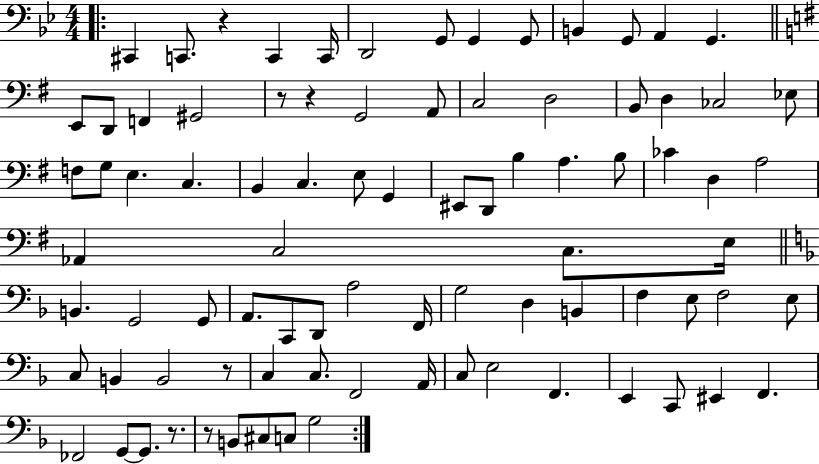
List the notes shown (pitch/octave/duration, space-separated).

C#2/q C2/e. R/q C2/q C2/s D2/h G2/e G2/q G2/e B2/q G2/e A2/q G2/q. E2/e D2/e F2/q G#2/h R/e R/q G2/h A2/e C3/h D3/h B2/e D3/q Cb3/h Eb3/e F3/e G3/e E3/q. C3/q. B2/q C3/q. E3/e G2/q E#2/e D2/e B3/q A3/q. B3/e Cb4/q D3/q A3/h Ab2/q C3/h C3/e. E3/s B2/q. G2/h G2/e A2/e. C2/e D2/e A3/h F2/s G3/h D3/q B2/q F3/q E3/e F3/h E3/e C3/e B2/q B2/h R/e C3/q C3/e. F2/h A2/s C3/e E3/h F2/q. E2/q C2/e E#2/q F2/q. Fb2/h G2/e G2/e. R/e. R/e B2/e C#3/e C3/e G3/h